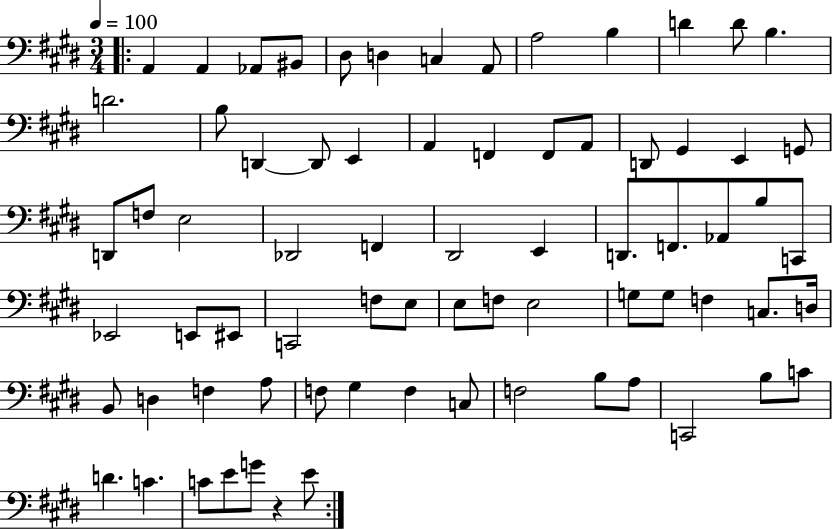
A2/q A2/q Ab2/e B#2/e D#3/e D3/q C3/q A2/e A3/h B3/q D4/q D4/e B3/q. D4/h. B3/e D2/q D2/e E2/q A2/q F2/q F2/e A2/e D2/e G#2/q E2/q G2/e D2/e F3/e E3/h Db2/h F2/q D#2/h E2/q D2/e. F2/e. Ab2/e B3/e C2/e Eb2/h E2/e E#2/e C2/h F3/e E3/e E3/e F3/e E3/h G3/e G3/e F3/q C3/e. D3/s B2/e D3/q F3/q A3/e F3/e G#3/q F3/q C3/e F3/h B3/e A3/e C2/h B3/e C4/e D4/q. C4/q. C4/e E4/e G4/e R/q E4/e